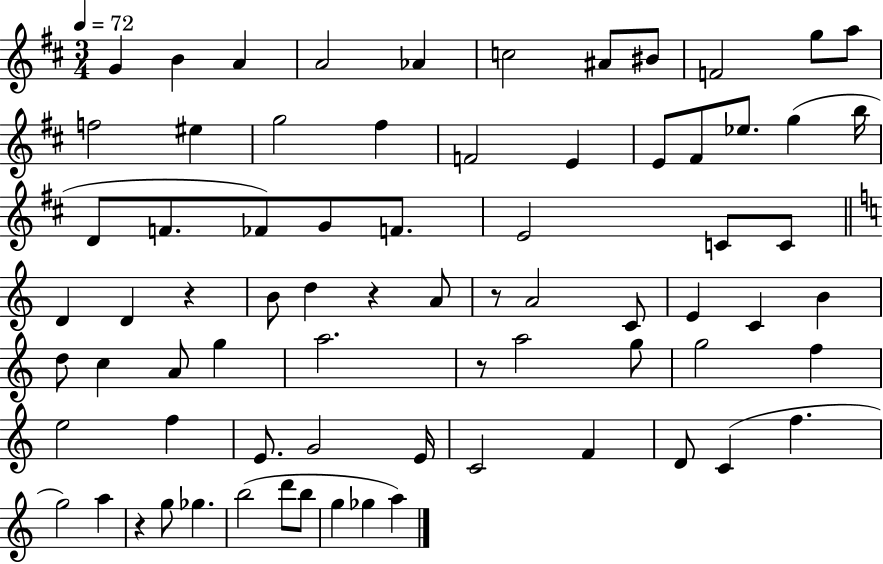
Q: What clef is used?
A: treble